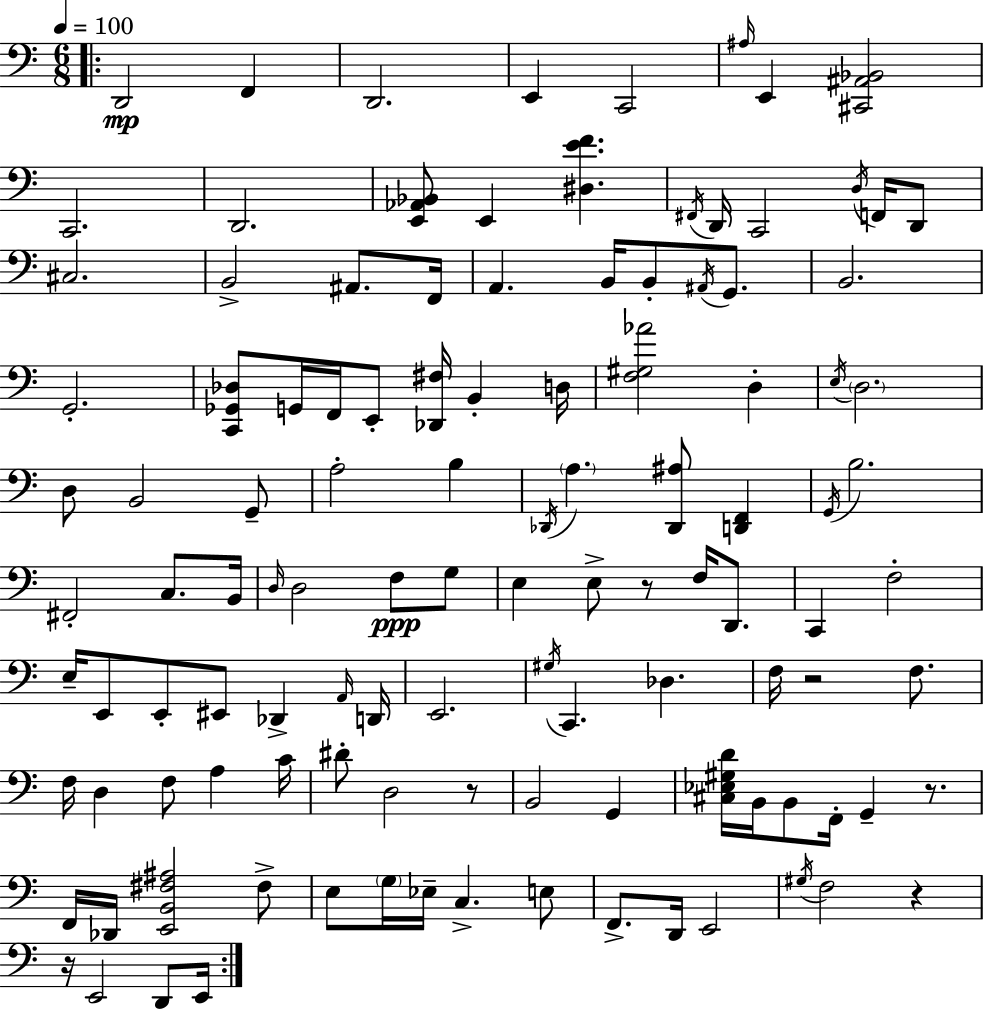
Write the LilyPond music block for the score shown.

{
  \clef bass
  \numericTimeSignature
  \time 6/8
  \key c \major
  \tempo 4 = 100
  \repeat volta 2 { \bar ".|:" d,2\mp f,4 | d,2. | e,4 c,2 | \grace { ais16 } e,4 <cis, ais, bes,>2 | \break c,2. | d,2. | <e, aes, bes,>8 e,4 <dis e' f'>4. | \acciaccatura { fis,16 } d,16 c,2 \acciaccatura { d16 } f,16 d,8 | \break cis2. | b,2-> ais,8. f,16 | a,4. b,16 b,8-. \acciaccatura { ais,16 } g,8. | b,2. | \break g,2.-. | <c, ges, des>8 g,16 f,16 e,8-. <des, fis>16 b,4-. d16 | <f gis aes'>2 d4-. | \acciaccatura { e16 } \parenthesize d2. | \break d8 b,2 g,8-- | a2-. b4 | \acciaccatura { des,16 } \parenthesize a4. <des, ais>8 <d, f,>4 | \acciaccatura { g,16 } b2. | \break fis,2-. c8. b,16 | \grace { d16 } d2 f8\ppp g8 | e4 e8-> r8 f16 d,8. | c,4 f2-. | \break e16-- e,8 e,8-. eis,8 des,4-> \grace { a,16 } d,16 | e,2. | \acciaccatura { gis16 } c,4. des4. | f16 r2 f8. | \break f16 d4 f8 a4 c'16 | dis'8-. d2 r8 | b,2 g,4 | <cis ees gis d'>16 b,16 b,8 f,16-. g,4-- r8. | \break f,16 des,16 <e, b, fis ais>2 fis8-> | e8 \parenthesize g16 ees16-- c4.-> e8 | f,8.-> d,16 e,2 | \acciaccatura { gis16 } f2 r4 | \break r16 e,2 d,8 e,16 | }
}